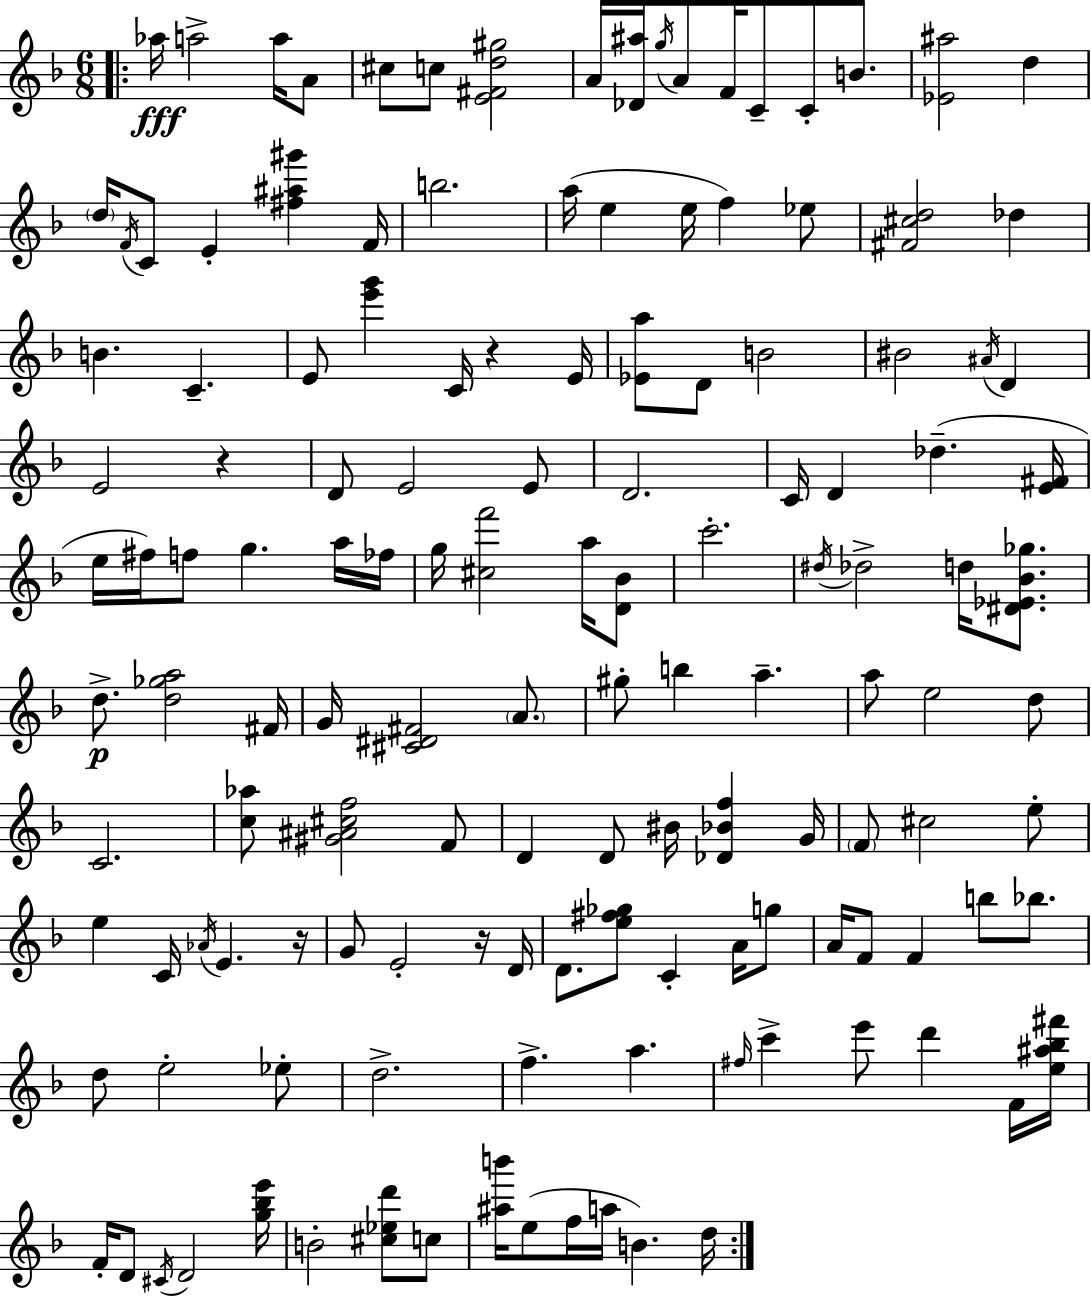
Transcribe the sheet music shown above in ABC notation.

X:1
T:
M:6/8
L:1/8
K:F
|: !fff!_a/2 !accent!=a4 =a/2 =A | ^c =c [E^Fd^g]4 | A/2 [_D^a]/2 {/g/2} =A F/2 !tenuto!C .C =B3/2 | [_E^a]4 d2 |
d/2 {/F/2} C .E2 [^f^a^g']2 =F/2 | =b6 | (a/2 e2 e/2 f2) _e | [^F^cd]4 _d2 |
=B3 !tenuto!C3 | E [e'g']2 C/2 z2 E/2 | [_Ea] D =B4 | ^B4 {/^A/2} D2 |
E4 z2 | D E4 E | D6 | C/2 D2 (!tenuto!_d3 [E^F]/2 |
e/2 ^f/2) =f g3 a/2 _f/2 | g/2 [^cf']4 a/2 [DB] | .c'6 | {/^d/2} !accent!_d4 =d/2 [^D_EB_g]3/2 |
!p!!accent!d3/2 [d_ga]4 ^F/2 | G/2 [^C^D^F]4 A3/2 | .^g =b2 !tenuto!a3 | a e4 d |
C6 | [c_a] [^G^A^cf]4 F | D2 D ^B/2 [_D_Bf]2 G/2 | F ^c4 .e |
e2 C/2 {/_A/2} E3 z/2 | G .E4 z/2 D/2 | D3/2 [e^f_g] .C2 A/2 =g | A/2 F F2 =b _b3/2 |
d .e4 ._e | !accent!d6 | !accent!f3 a3 | {^f/2} !accent!c'2 e' d'2 =F/2 [e^ab^f']/2 |
.F/2 D {/^C/2} D4 [gbe']/2 | .=B4 [^c_ed'] =c | [^a=b']/2 (e f/2 =a/2 =B3) d/2 :|